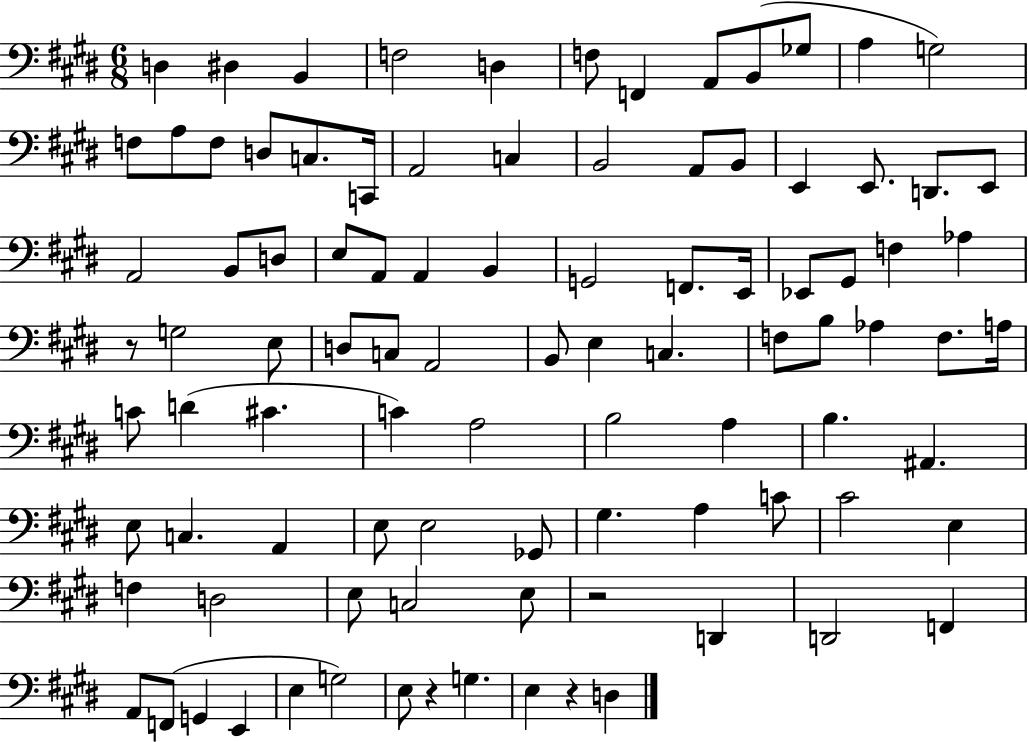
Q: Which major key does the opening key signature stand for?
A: E major